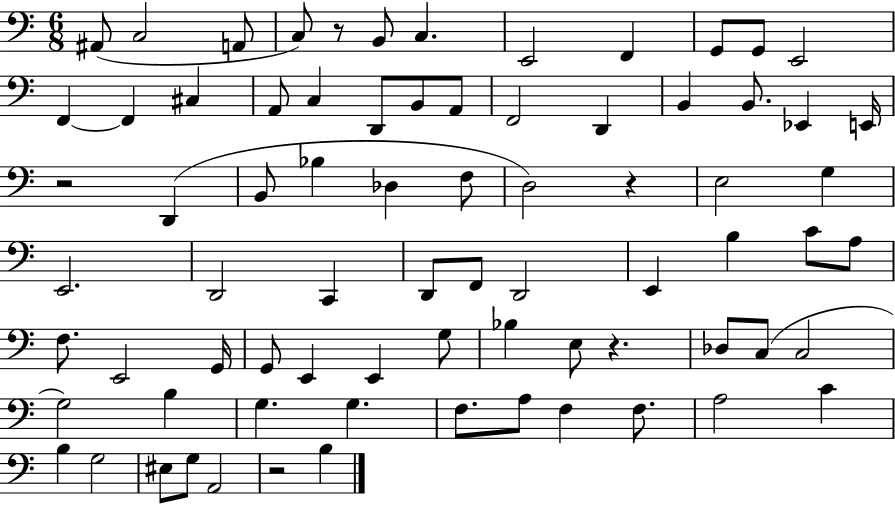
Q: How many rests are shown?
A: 5